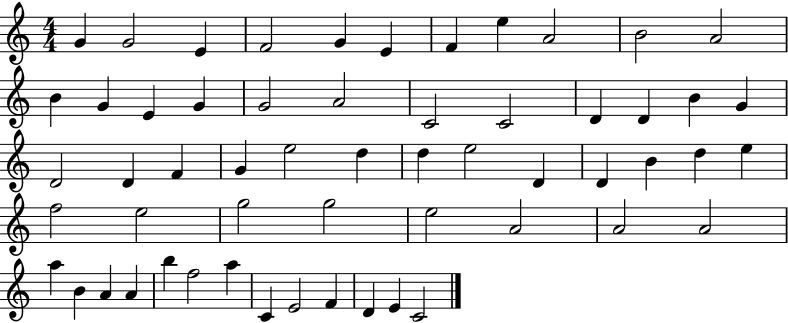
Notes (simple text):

G4/q G4/h E4/q F4/h G4/q E4/q F4/q E5/q A4/h B4/h A4/h B4/q G4/q E4/q G4/q G4/h A4/h C4/h C4/h D4/q D4/q B4/q G4/q D4/h D4/q F4/q G4/q E5/h D5/q D5/q E5/h D4/q D4/q B4/q D5/q E5/q F5/h E5/h G5/h G5/h E5/h A4/h A4/h A4/h A5/q B4/q A4/q A4/q B5/q F5/h A5/q C4/q E4/h F4/q D4/q E4/q C4/h